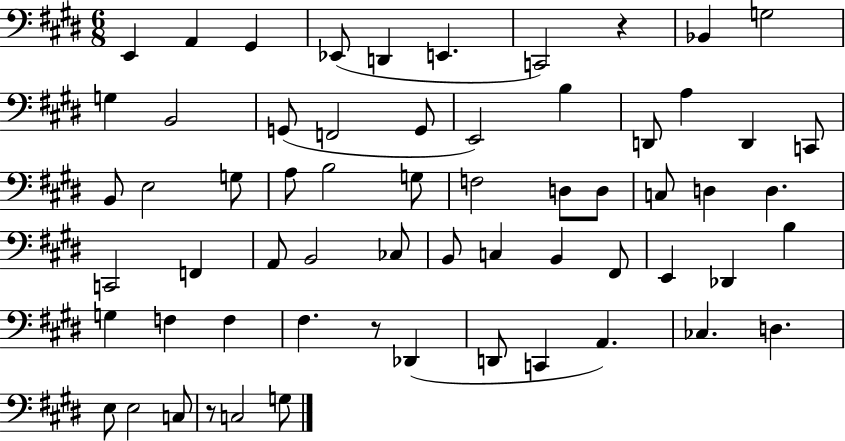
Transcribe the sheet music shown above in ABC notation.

X:1
T:
M:6/8
L:1/8
K:E clef=bass
E,,2 A,,2 G,,2 | (_E,, =D,,2 =E,,3 | =C,,4) z2 | _B,,2 =G,4 |
=G,2 B,,4 | (=G,, =F,,4 =G,, | E,,4) B,2 | =D,, A,2 =D,,2 =C,, |
B,, E,4 =G, | A, B,4 =G, | =F,4 =D, =D, | =C, =D,2 =D,3 |
=C,,4 =F,,2 | A,, B,,4 _C, | B,, =C,2 B,,2 F,, | E,,2 _D,,2 B,2 |
=G,2 =F,2 =F,2 | F,3 z (_D,,2 | =D,, =C,,2 A,,3) | _C,3 =D,3 |
E, E,4 =C, | z =C,4 =G, |]